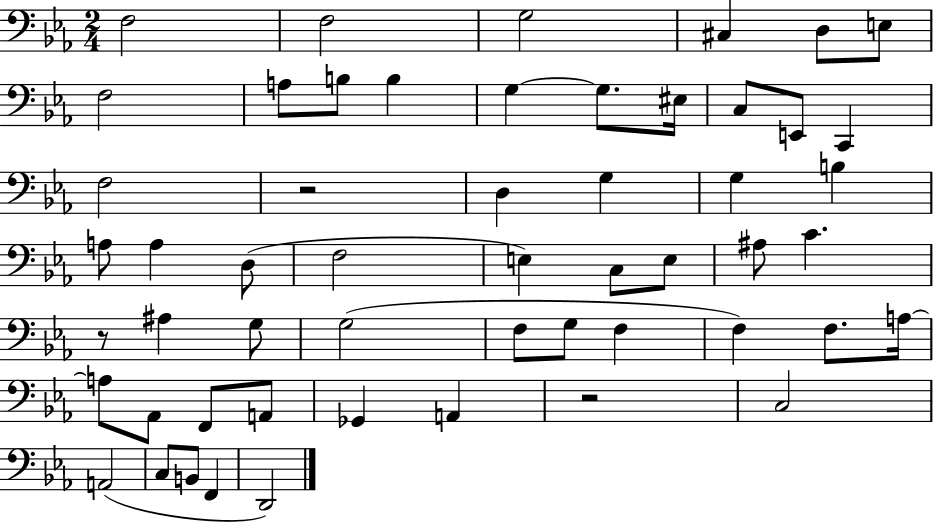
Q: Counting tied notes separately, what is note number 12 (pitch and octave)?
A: G3